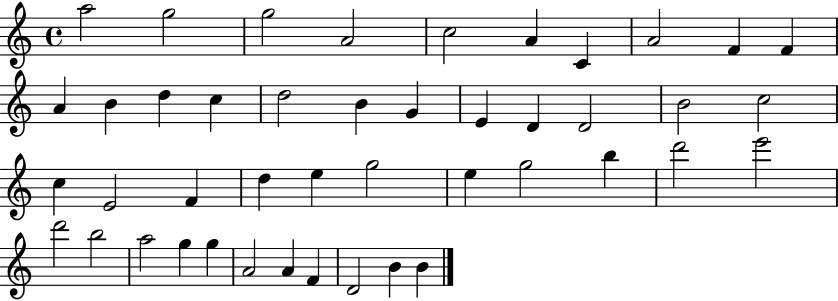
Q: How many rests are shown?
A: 0